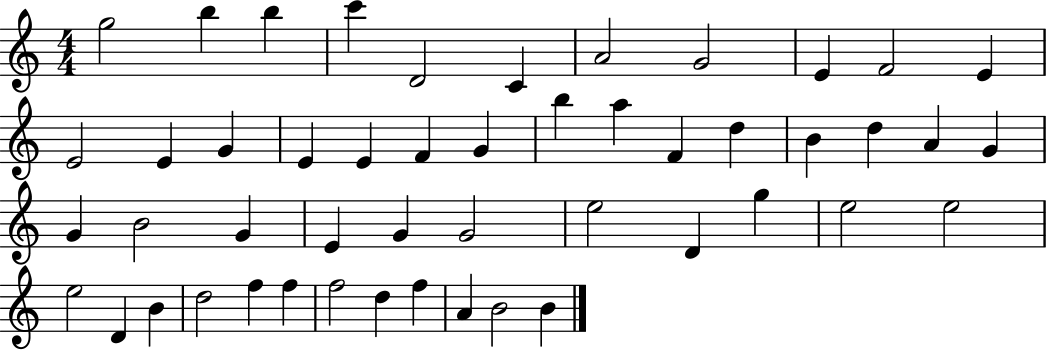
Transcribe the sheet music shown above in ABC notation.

X:1
T:
M:4/4
L:1/8
K:C
g4 b2 b2 | c'2 D4 C2 | A4 G4 | E2 F4 E2 |
E4 E2 G2 | E2 E2 F2 G2 | b2 a2 F2 d2 | B2 d2 A2 G2 |
G2 B4 G2 | E2 G2 G4 | e4 D2 g2 | e4 e4 |
e4 D2 B2 | d4 f2 f2 | f4 d2 f2 | A2 B4 B2 |]